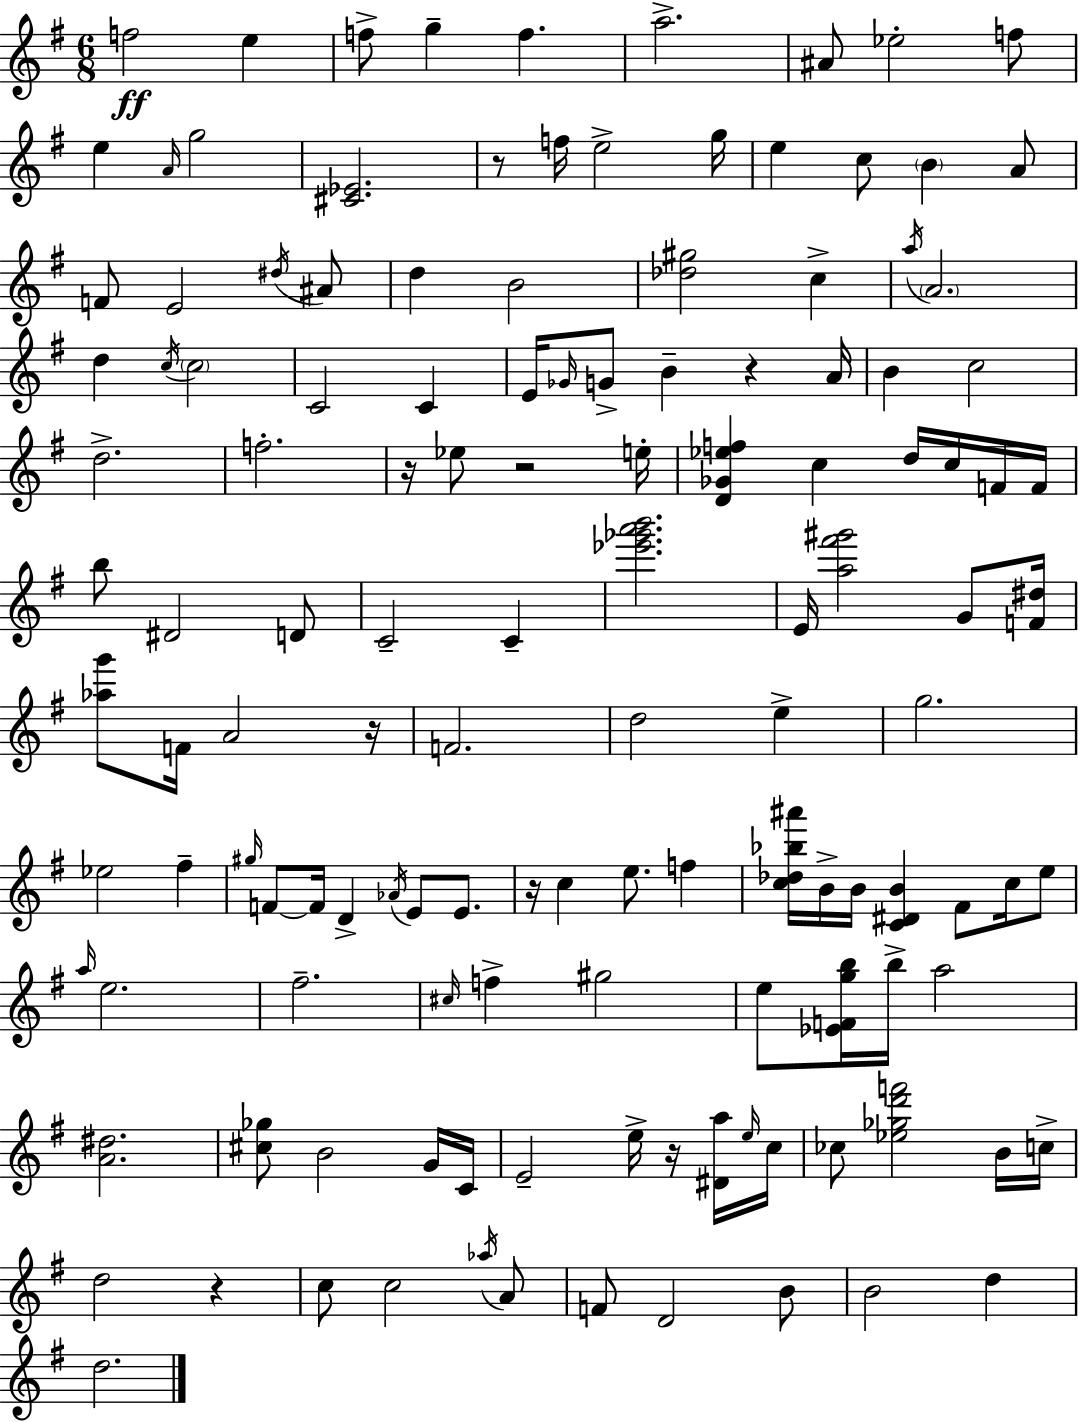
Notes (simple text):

F5/h E5/q F5/e G5/q F5/q. A5/h. A#4/e Eb5/h F5/e E5/q {A4/s} G5/h [C#4,Eb4]/h. R/e F5/s E5/h G5/s E5/q C5/e B4/q A4/e F4/e E4/h {D#5/s} A#4/e D5/q B4/h [Db5,G#5]/h C5/q {A5/s} A4/h. D5/q {C5/s} C5/h C4/h C4/q E4/s {Gb4/s} G4/e B4/q R/q A4/s B4/q C5/h D5/h. F5/h. R/s Eb5/e R/h E5/s [D4,Gb4,Eb5,F5]/q C5/q D5/s C5/s F4/s F4/s B5/e D#4/h D4/e C4/h C4/q [Eb6,Gb6,A6,B6]/h. E4/s [A5,F#6,G#6]/h G4/e [F4,D#5]/s [Ab5,G6]/e F4/s A4/h R/s F4/h. D5/h E5/q G5/h. Eb5/h F#5/q {G#5/s} F4/e F4/s D4/q {Ab4/s} E4/e E4/e. R/s C5/q E5/e. F5/q [C5,Db5,Bb5,A#6]/s B4/s B4/s [C4,D#4,B4]/q F#4/e C5/s E5/e {A5/s} E5/h. F#5/h. {C#5/s} F5/q G#5/h E5/e [Eb4,F4,G5,B5]/s B5/s A5/h [A4,D#5]/h. [C#5,Gb5]/e B4/h G4/s C4/s E4/h E5/s R/s [D#4,A5]/s {E5/s} C5/s Cb5/e [Eb5,Gb5,D6,F6]/h B4/s C5/s D5/h R/q C5/e C5/h {Ab5/s} A4/e F4/e D4/h B4/e B4/h D5/q D5/h.